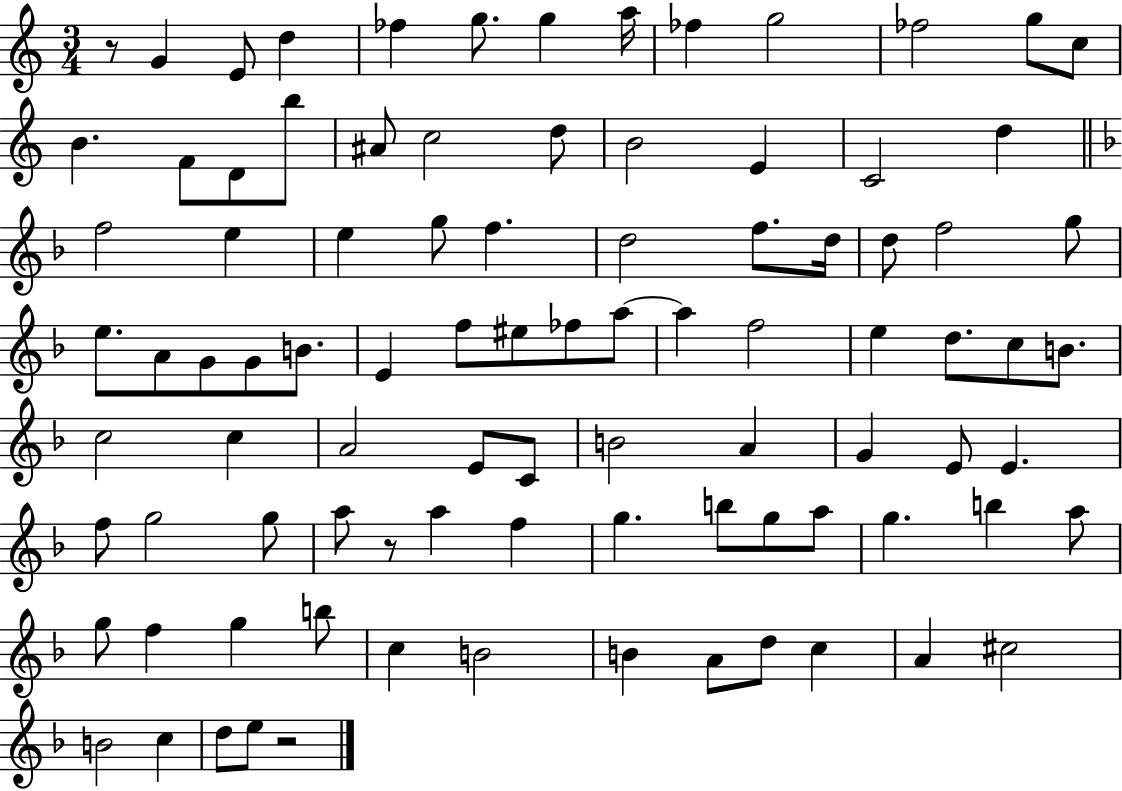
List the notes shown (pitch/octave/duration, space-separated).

R/e G4/q E4/e D5/q Fb5/q G5/e. G5/q A5/s Fb5/q G5/h Fb5/h G5/e C5/e B4/q. F4/e D4/e B5/e A#4/e C5/h D5/e B4/h E4/q C4/h D5/q F5/h E5/q E5/q G5/e F5/q. D5/h F5/e. D5/s D5/e F5/h G5/e E5/e. A4/e G4/e G4/e B4/e. E4/q F5/e E#5/e Fb5/e A5/e A5/q F5/h E5/q D5/e. C5/e B4/e. C5/h C5/q A4/h E4/e C4/e B4/h A4/q G4/q E4/e E4/q. F5/e G5/h G5/e A5/e R/e A5/q F5/q G5/q. B5/e G5/e A5/e G5/q. B5/q A5/e G5/e F5/q G5/q B5/e C5/q B4/h B4/q A4/e D5/e C5/q A4/q C#5/h B4/h C5/q D5/e E5/e R/h